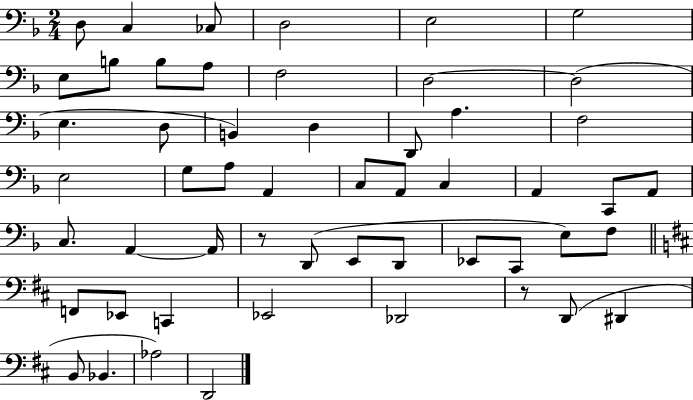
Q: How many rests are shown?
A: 2